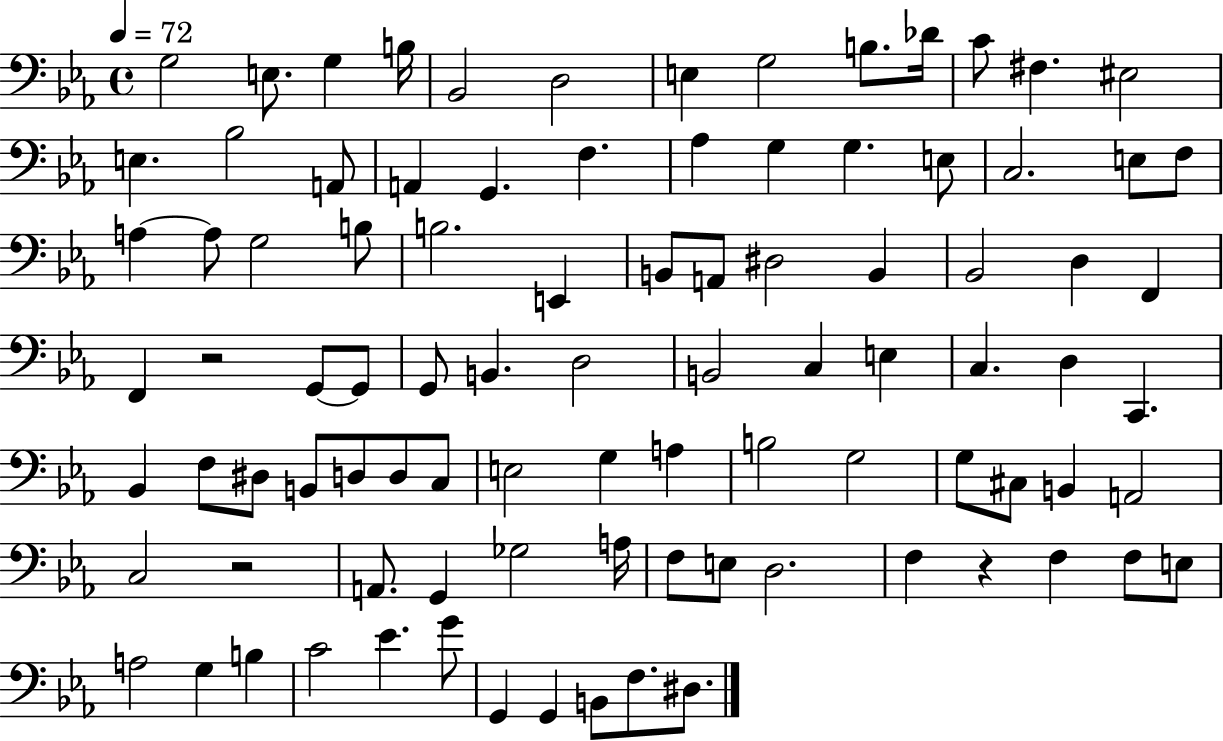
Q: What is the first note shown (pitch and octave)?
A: G3